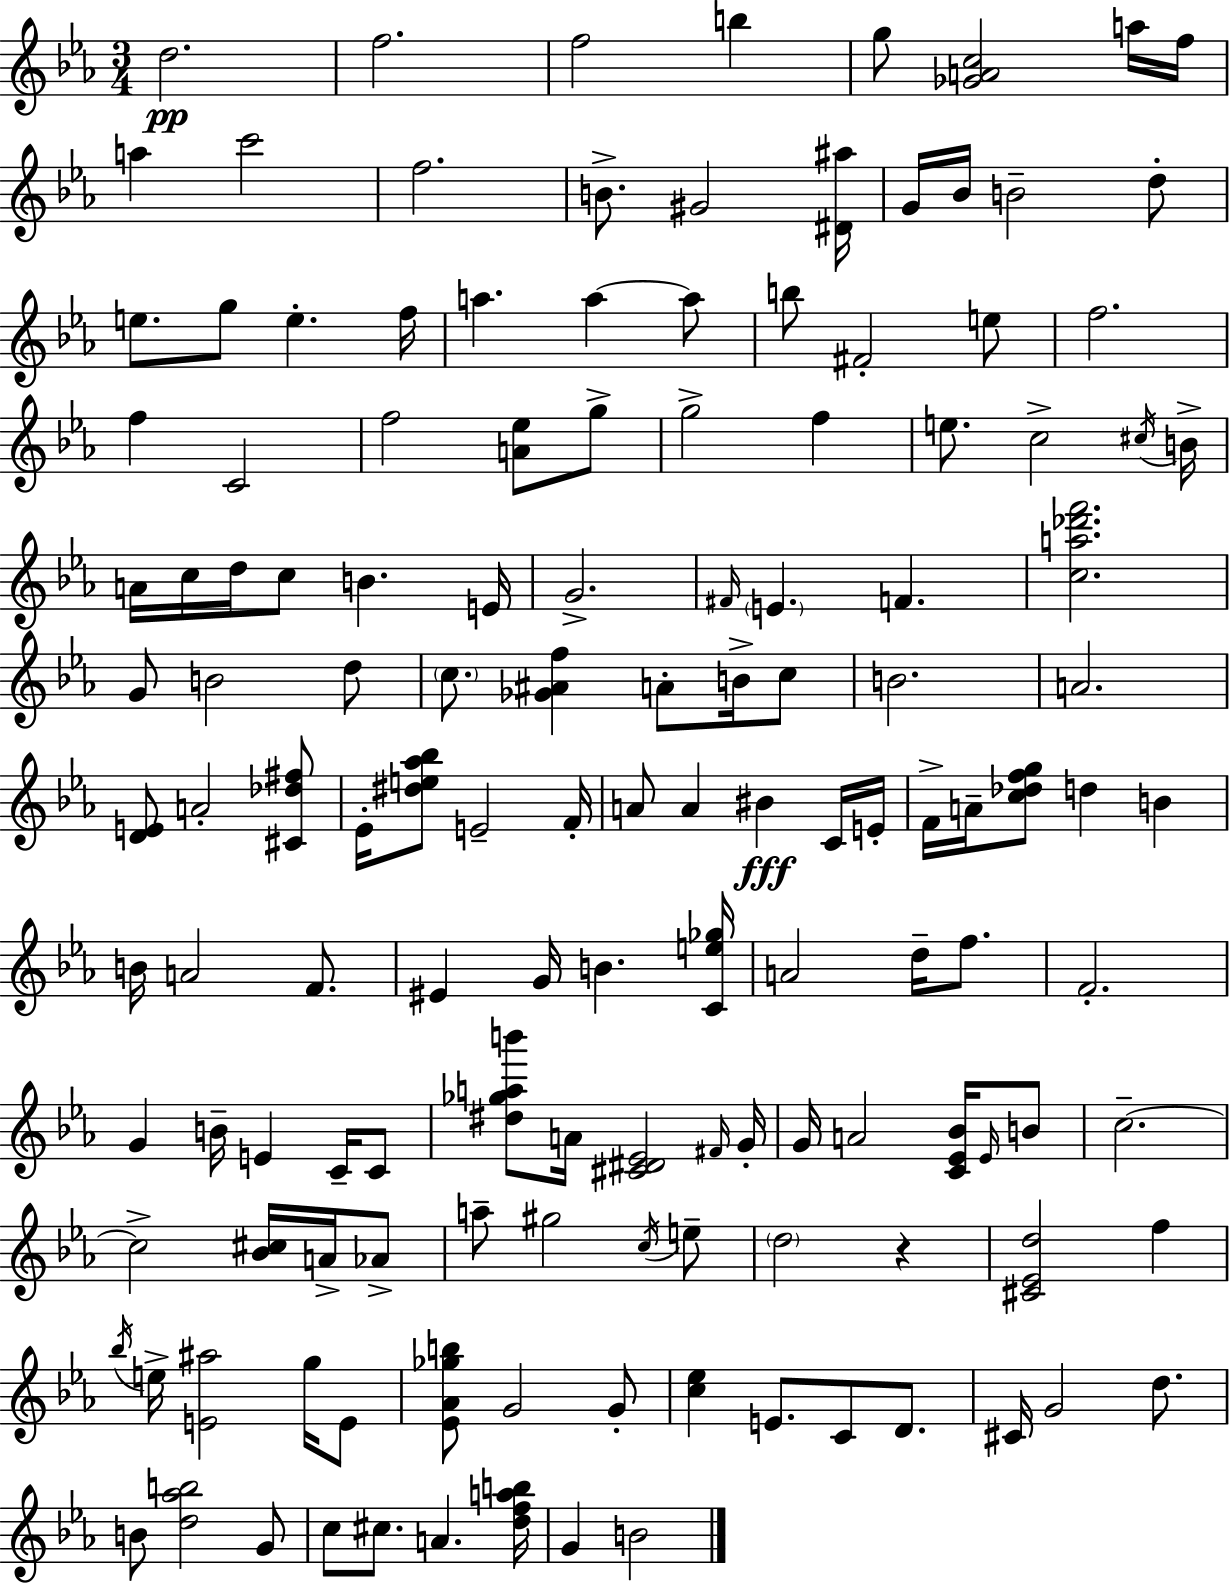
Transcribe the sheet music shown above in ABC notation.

X:1
T:
M:3/4
L:1/8
K:Cm
!pp!d6 | f6 | f4 =b2 | g [_G=Ac]4 =a/2 f/2 |
=a2 c'4 | f6 | !accent!=B3/2 ^G4 [^D^a]/2 | G/2 B/2 !tenuto!=B4 .d |
=e3/2 g .=e3 f/2 | =a3 =a2- =a | =b .^F4 =e | f6 |
f2 C4 | f4 [=Ae] !accent!g | !accent!g4 f2 | =e3/2 !accent!c4 {/^c/2} !accent!=B/2 |
=A/2 c/2 d/2 c =B3 =E/2 | !accent!G6 | {^F/2} =E3 =F3 | [c=a_d'f']6 |
G =B4 d | c3/2 [_G^Af]2 .=A !accent!=B/2 c | =B6 | =A6 |
[D=E] .=A4 [^C_d^f] | .E/2 [^d=eab] !tenuto!=E4 .F/2 | =A =A2 !fff!^B2 C/2 .=E/2 | !accent!F/2 !tenuto!=A/2 [c_dfg] =d2 =B2 |
=B/2 =A4 F3/2 | ^E2 G/2 =B3 [C=e_g]/2 | =A4 !tenuto!d/2 f3/2 | .F6 |
G2 !tenuto!=B/2 =E2 !tenuto!C/2 C | [^d_g=a=b'] =A/2 [^C^DE]4 {^F/2} .=G/2 | G/2 =A4 [CEB]/2 {E/2} =B | !tenuto!c6- |
!accent!c4 [B^c]/2 !accent!=A/2 !accent!_A | !tenuto!=a ^g4 {/c/2} !tenuto!=e | d4 z2 | [^CEd]4 f2 |
{/b/2} !accent!=e/2 [=E^a]4 g/2 =E | [EA_g=b] =G4 .=G | [ce]2 =E3/2 C D3/2 | ^C/2 G4 d3/2 |
=B [da=b]4 G | c ^c3/2 =A3 [df=a=b]/2 | G2 =B4 |]